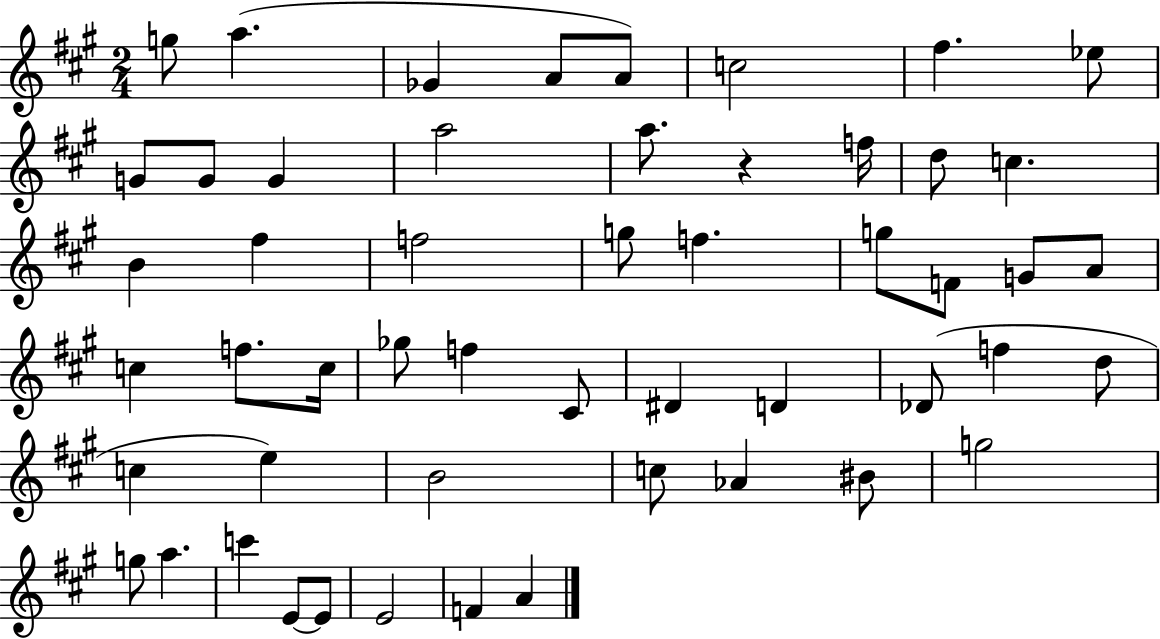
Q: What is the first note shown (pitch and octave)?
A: G5